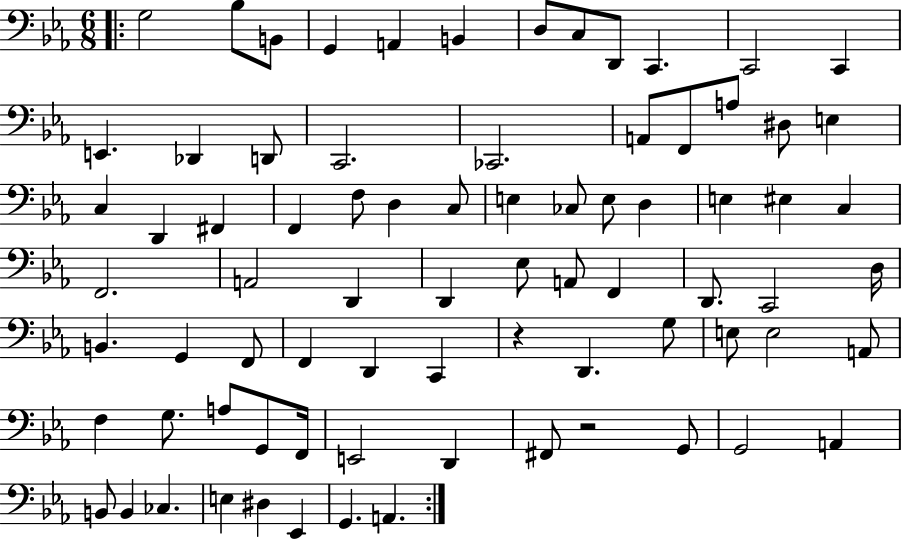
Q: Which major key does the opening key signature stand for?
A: Eb major